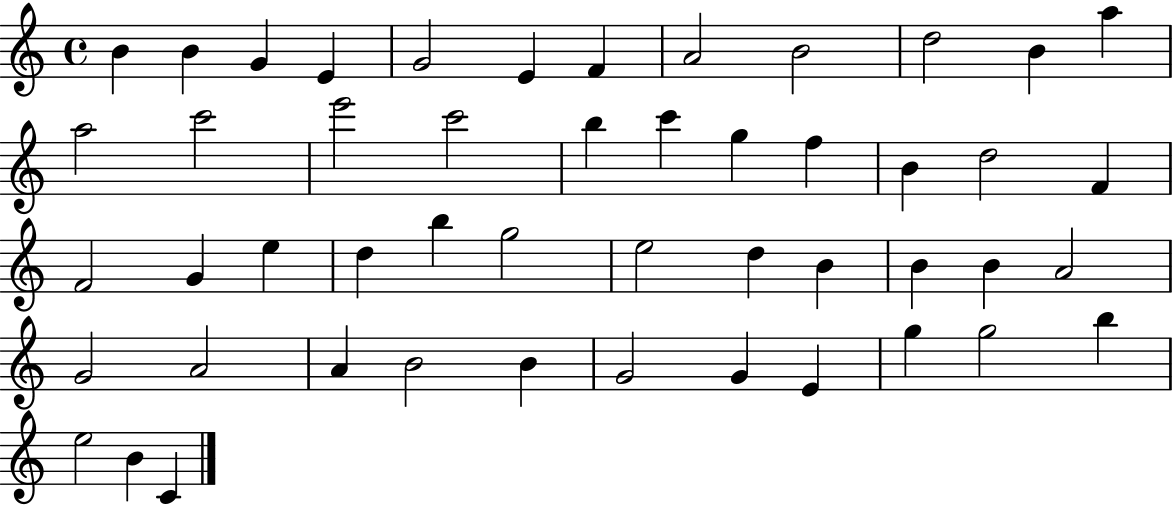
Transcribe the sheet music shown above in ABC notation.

X:1
T:
M:C
L:1/8
K:C
B2 B2 G2 E2 | G4 E2 F2 | A4 B4 | d4 B2 a2 |
a4 c'4 | e'4 c'4 | b2 c'2 g2 f2 | B2 d4 F2 |
F4 G2 e2 | d2 b2 g4 | e4 d2 B2 | B2 B2 A4 |
G4 A4 | A2 B4 B2 | G4 G2 E2 | g2 g4 b2 |
e4 B2 C2 |]